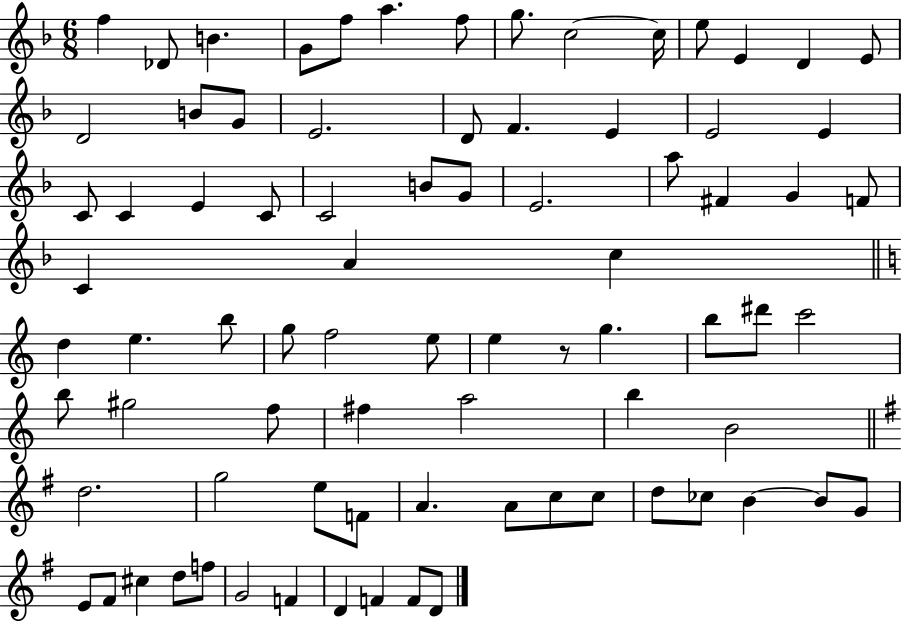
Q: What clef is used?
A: treble